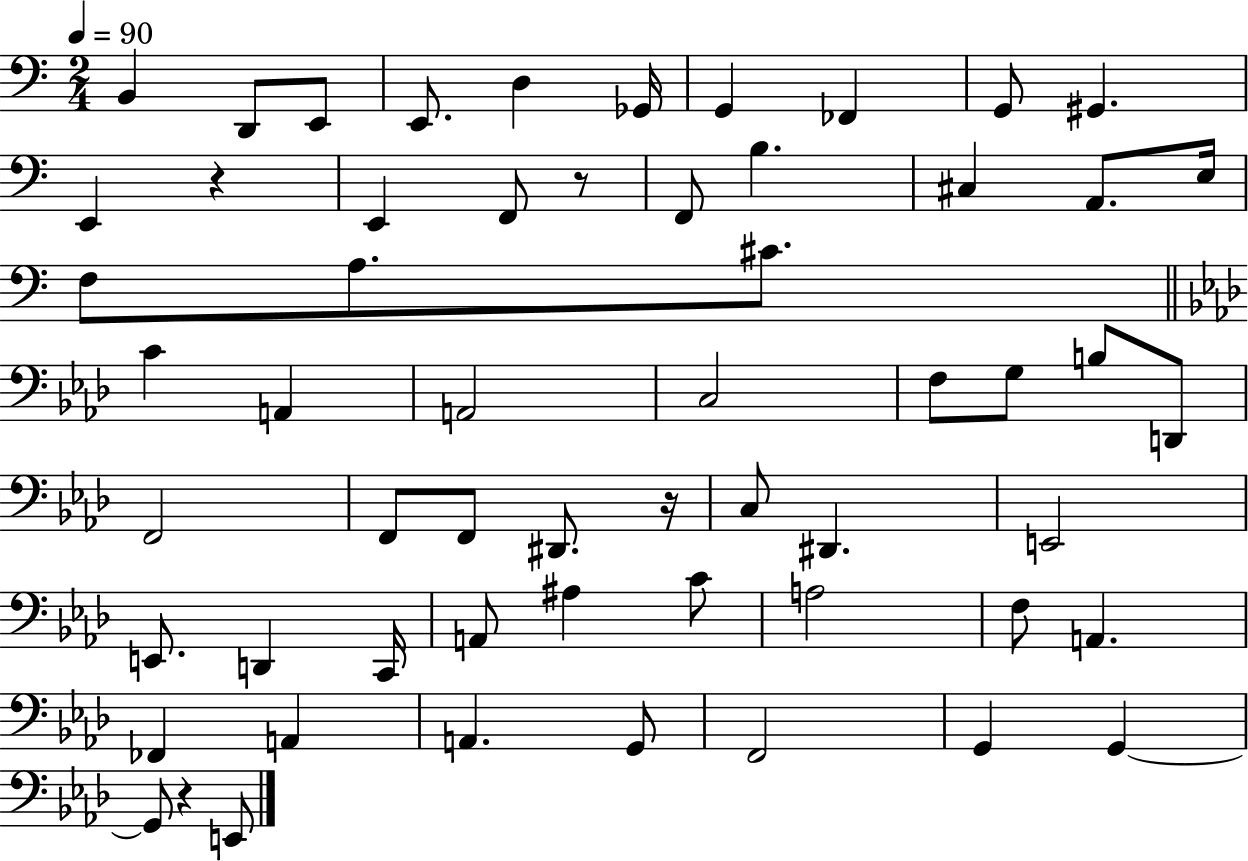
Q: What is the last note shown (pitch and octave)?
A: E2